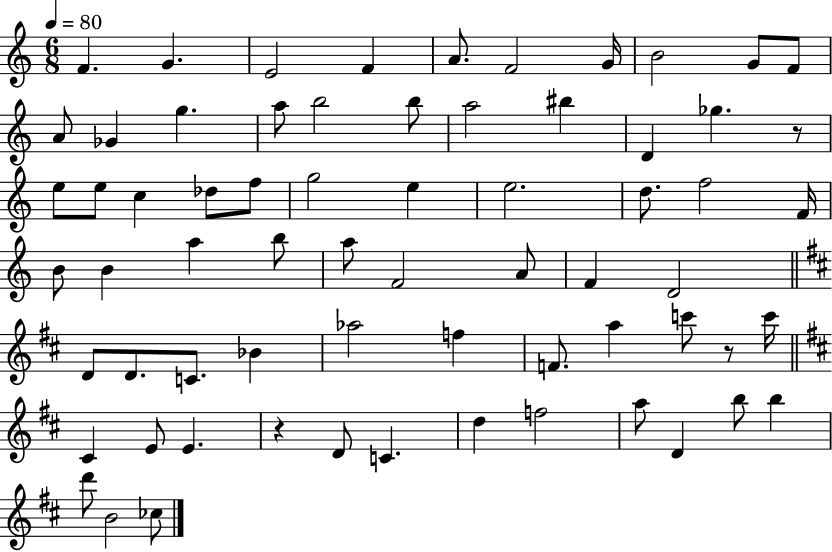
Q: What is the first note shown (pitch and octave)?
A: F4